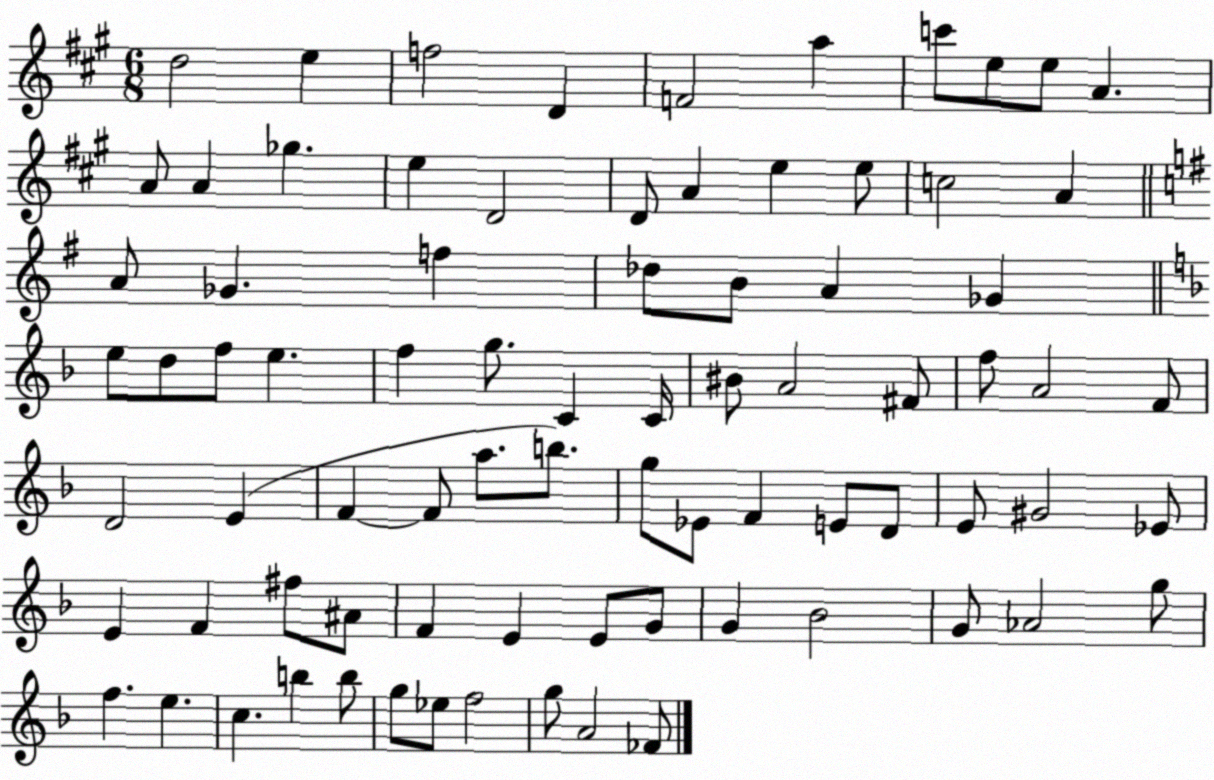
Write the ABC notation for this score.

X:1
T:
M:6/8
L:1/8
K:A
d4 e2 | =f4 D2 | =F4 a2 | =c' e e A3 |
A A2 _g3 | e2 D4 | D A2 e2 e | =c4 A2 ||
K:Em
A _G3 =f2 | _d B A2 _G2 ||
K:Dm
e d f e3 | f2 g3/2 C2 C/2 | ^B A4 ^F | f A4 F |
D4 (E2 | F2- F a3/2 =b3/2) | g _E F2 =E D | E ^G4 _E |
E2 F2 ^f ^A | F2 E2 E G | G2 B4 | G _A4 g |
f3 e3 | c3 =b2 =b | g _e f4 | g A4 _F |]